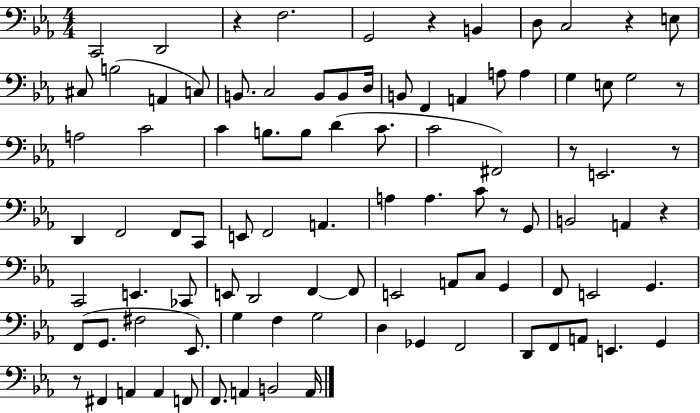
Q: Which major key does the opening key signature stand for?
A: Eb major